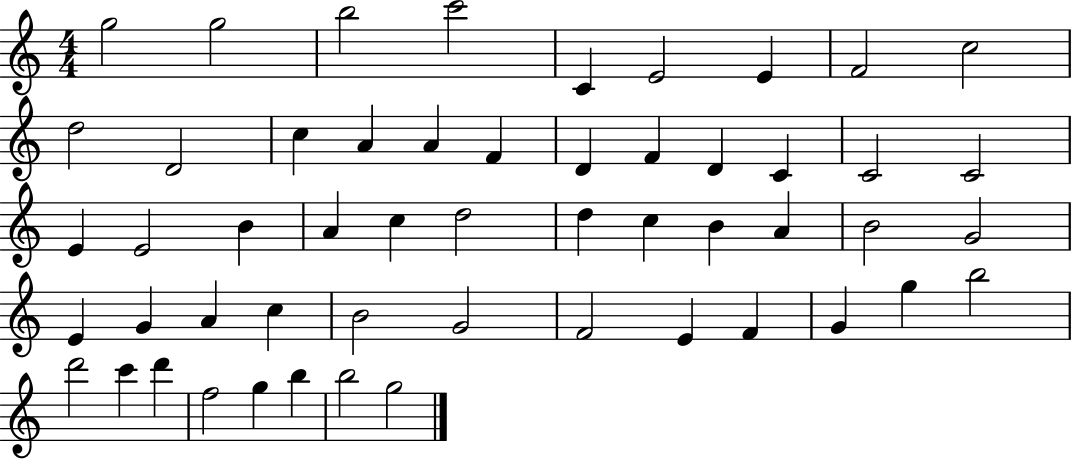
{
  \clef treble
  \numericTimeSignature
  \time 4/4
  \key c \major
  g''2 g''2 | b''2 c'''2 | c'4 e'2 e'4 | f'2 c''2 | \break d''2 d'2 | c''4 a'4 a'4 f'4 | d'4 f'4 d'4 c'4 | c'2 c'2 | \break e'4 e'2 b'4 | a'4 c''4 d''2 | d''4 c''4 b'4 a'4 | b'2 g'2 | \break e'4 g'4 a'4 c''4 | b'2 g'2 | f'2 e'4 f'4 | g'4 g''4 b''2 | \break d'''2 c'''4 d'''4 | f''2 g''4 b''4 | b''2 g''2 | \bar "|."
}